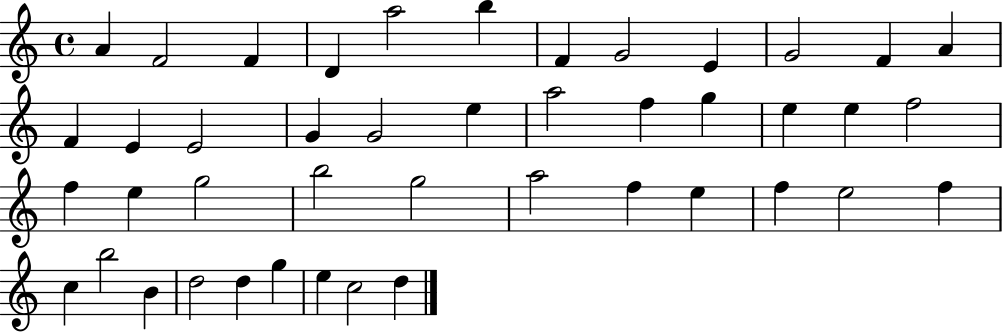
A4/q F4/h F4/q D4/q A5/h B5/q F4/q G4/h E4/q G4/h F4/q A4/q F4/q E4/q E4/h G4/q G4/h E5/q A5/h F5/q G5/q E5/q E5/q F5/h F5/q E5/q G5/h B5/h G5/h A5/h F5/q E5/q F5/q E5/h F5/q C5/q B5/h B4/q D5/h D5/q G5/q E5/q C5/h D5/q